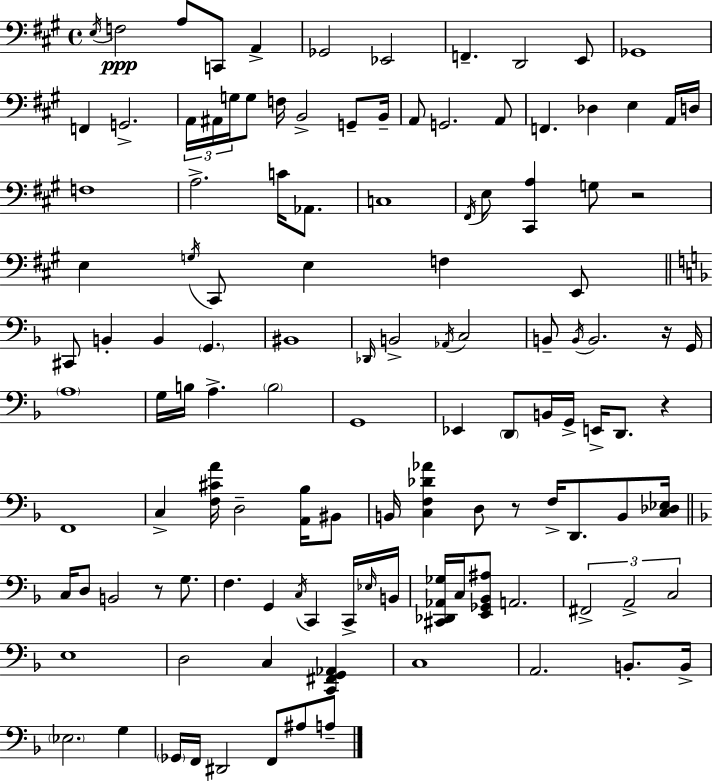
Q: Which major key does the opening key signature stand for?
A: A major